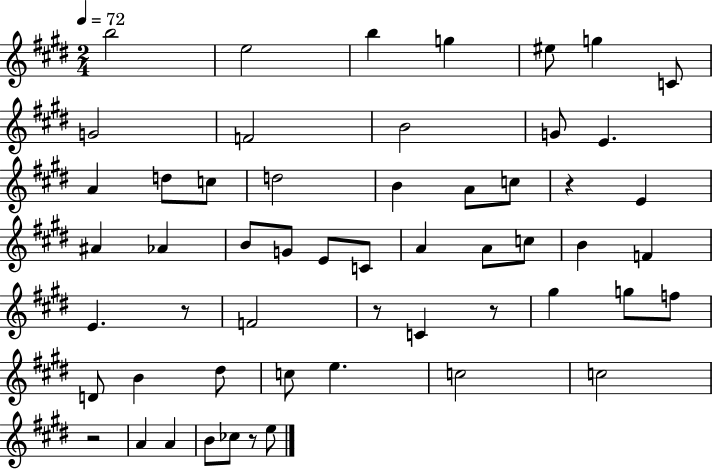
X:1
T:
M:2/4
L:1/8
Q:1/4=72
K:E
b4 | e4 | b2 =g2 | ^e =g2 =C |
=G4 | =F4 | B4 | =G E3 |
A2 =d =c | =d4 | B2 A =c | z2 E2 |
^A2 _A2 | B =G E =C | A2 A =c | B2 =F2 |
E3 z | =F4 | z =C2 z | g2 =g =f |
=D B2 ^d | =c e3 | =c4 | =c4 |
z4 | A2 A2 | B _c z e |]